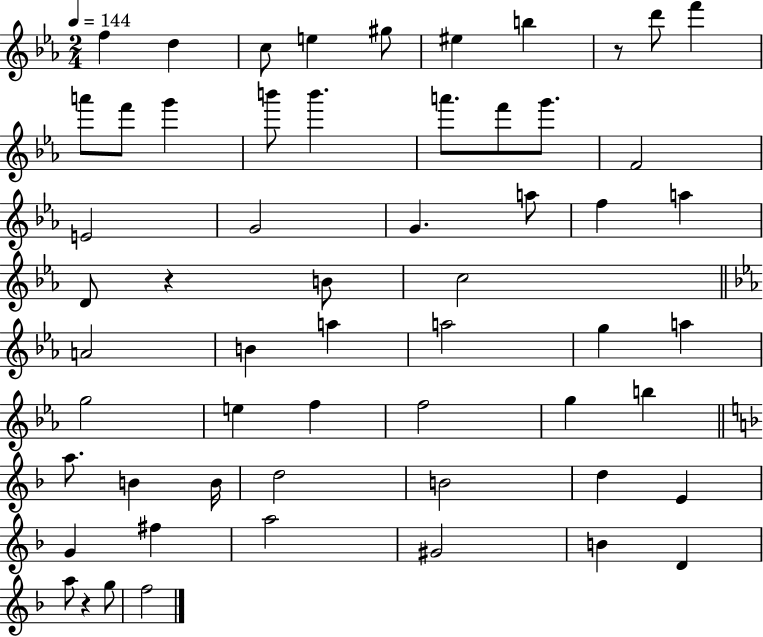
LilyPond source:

{
  \clef treble
  \numericTimeSignature
  \time 2/4
  \key ees \major
  \tempo 4 = 144
  f''4 d''4 | c''8 e''4 gis''8 | eis''4 b''4 | r8 d'''8 f'''4 | \break a'''8 f'''8 g'''4 | b'''8 b'''4. | a'''8. f'''8 g'''8. | f'2 | \break e'2 | g'2 | g'4. a''8 | f''4 a''4 | \break d'8 r4 b'8 | c''2 | \bar "||" \break \key ees \major a'2 | b'4 a''4 | a''2 | g''4 a''4 | \break g''2 | e''4 f''4 | f''2 | g''4 b''4 | \break \bar "||" \break \key d \minor a''8. b'4 b'16 | d''2 | b'2 | d''4 e'4 | \break g'4 fis''4 | a''2 | gis'2 | b'4 d'4 | \break a''8 r4 g''8 | f''2 | \bar "|."
}